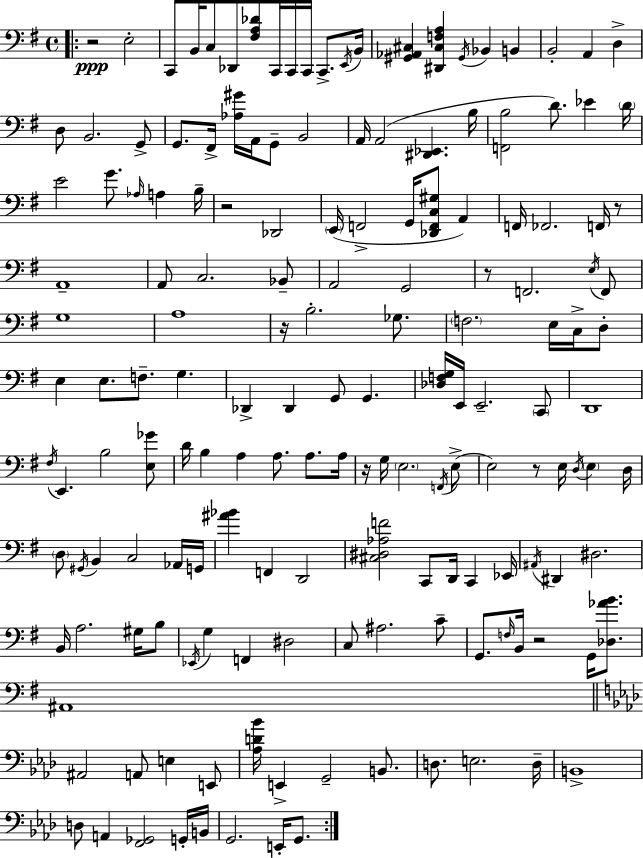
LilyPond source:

{
  \clef bass
  \time 4/4
  \defaultTimeSignature
  \key g \major
  \repeat volta 2 { \bar ".|:" r2\ppp e2-. | c,8 b,16 c8 des,8 <fis a des'>8 c,16 c,16 c,16 c,8.-> \acciaccatura { e,16 } b,16 | <gis, aes, cis>4 <dis, cis f a>4 \acciaccatura { gis,16 } bes,4 b,4 | b,2-. a,4 d4-> | \break d8 b,2. g,8-> | g,8. fis,16-> <aes gis'>16 a,16 g,8-- b,2 | a,16 a,2( <dis, ees,>4. b16 | <f, b>2 d'8.) ees'4 \parenthesize d'16 | \break e'2 g'8. \grace { aes16 } a4 b16-- | r2 des,2 | \parenthesize e,16( f,2-> g,16 <des, f, c gis>8 a,4) | f,16 fes,2. f,16 r8 | \break a,1-- | a,8 c2. bes,8-- | a,2 g,2 | r8 f,2. \acciaccatura { e16 } f,8 | \break g1 | a1 | r16 b2.-. ges8. | \parenthesize f2. e16 c16-> d8-. | \break e4 e8. f8.-- g4. | des,4-> des,4 g,8 g,4. | <des f g>16 e,16 e,2.-- \parenthesize c,8 | d,1 | \break \acciaccatura { fis16 } e,4. b2 <e ges'>8 | d'16 b4 a4 a8. a8. a16 | r16 g16 \parenthesize e2. \acciaccatura { f,16 }( e8-> | e2) r8 e16 \acciaccatura { d16 } \parenthesize e4 d16 | \break \parenthesize d8 \acciaccatura { gis,16 } b,4 c2 aes,16 g,16 | <ais' bes'>4 f,4 d,2 | <cis dis aes f'>2 c,8 d,16 c,4 ees,16 | \acciaccatura { ais,16 } dis,4 dis2. | \break b,16 a2. gis16 b8 | \acciaccatura { ees,16 } g4 f,4 dis2 | c8 ais2. c'8-- | g,8. \grace { f16 } b,16 r2 g,16 <des aes' b'>8. | \break ais,1 | \bar "||" \break \key aes \major ais,2 a,8 e4 e,8 | <aes d' bes'>16 e,4-> g,2-- b,8. | d8. e2. d16-- | b,1-> | \break d8 a,4 <f, ges,>2 g,16-. b,16 | g,2. e,16-. g,8. | }
}